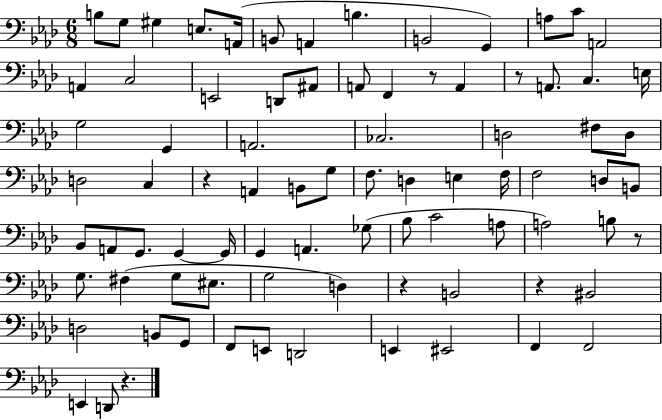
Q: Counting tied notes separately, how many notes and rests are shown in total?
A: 83